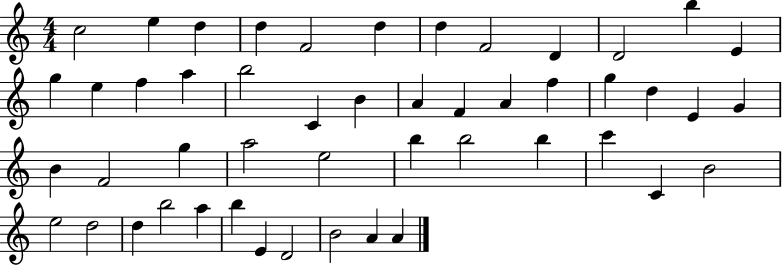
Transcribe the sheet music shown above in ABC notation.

X:1
T:
M:4/4
L:1/8
K:C
c4 e2 d2 | d2 F4 d2 | d2 F4 D2 | D4 b2 E2 |
g2 e2 f2 a2 | b4 C2 B2 | A2 F2 A2 f2 | g2 d2 E2 G2 |
B2 F4 g2 | a4 e4 | b2 b4 b2 | c'2 C2 B4 |
e4 d4 | d2 b4 a2 | b2 E2 D4 | B4 A2 A2 |]